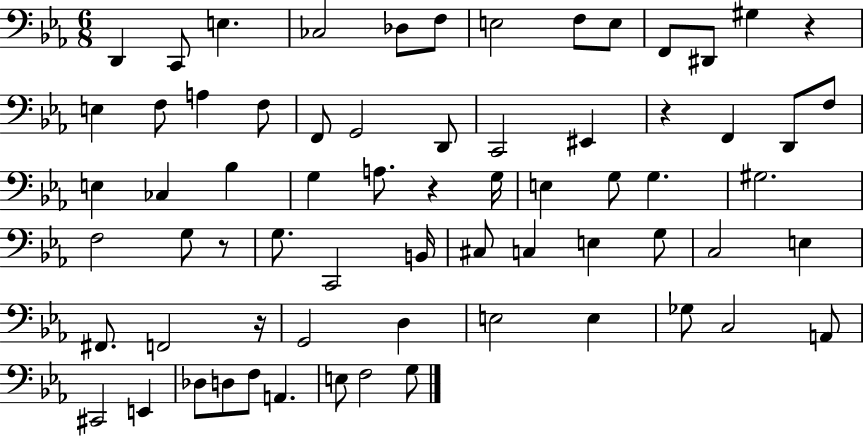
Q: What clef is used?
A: bass